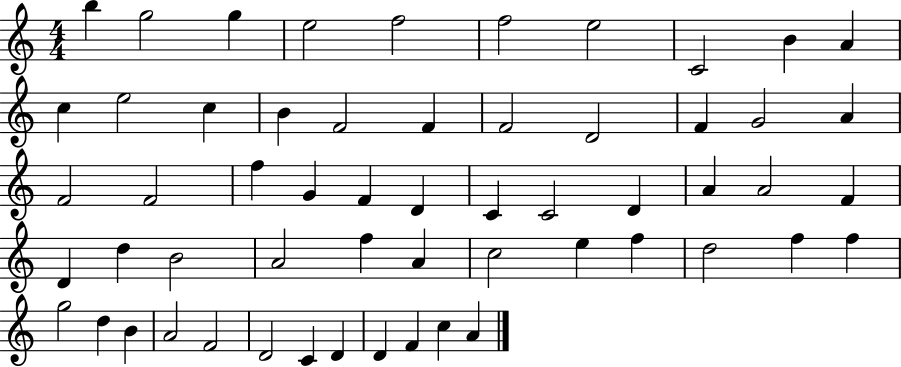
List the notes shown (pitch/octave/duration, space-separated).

B5/q G5/h G5/q E5/h F5/h F5/h E5/h C4/h B4/q A4/q C5/q E5/h C5/q B4/q F4/h F4/q F4/h D4/h F4/q G4/h A4/q F4/h F4/h F5/q G4/q F4/q D4/q C4/q C4/h D4/q A4/q A4/h F4/q D4/q D5/q B4/h A4/h F5/q A4/q C5/h E5/q F5/q D5/h F5/q F5/q G5/h D5/q B4/q A4/h F4/h D4/h C4/q D4/q D4/q F4/q C5/q A4/q